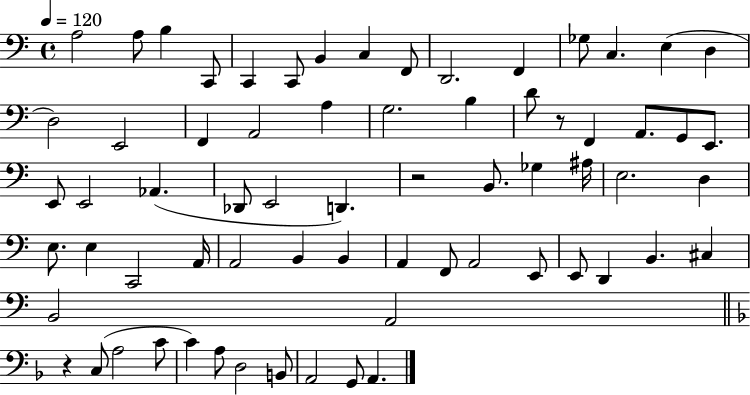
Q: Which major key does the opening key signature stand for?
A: C major